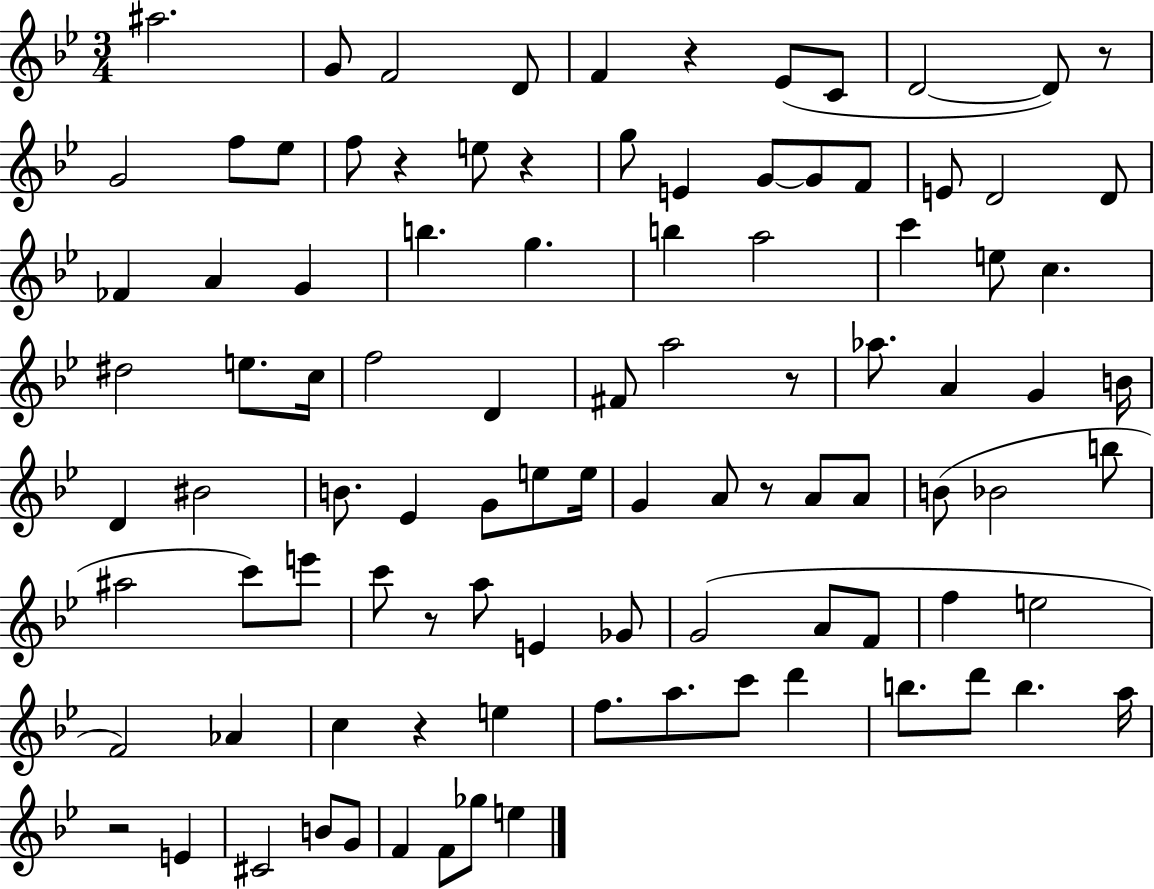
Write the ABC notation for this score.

X:1
T:
M:3/4
L:1/8
K:Bb
^a6 | G F4 D | F2 z2 (E C | D4- D) z |
G4 f e | f z2 =e z2 | g =E2 G- G F | =E D4 D |
_F2 A2 G2 | =b3 g3 | =b2 a4 | c'2 =e c3 |
^d4 =e3/2 c/2 | f4 D2 | ^F a4 z | _a3/2 =A2 G2 =B/2 |
D2 ^B4 | =B3/2 E2 G =e =e/2 | G2 A z A A | (=B _B4 =b |
^a4 c') =e' | c' z a =E2 _G | (G4 A F | f2 =e4 |
F4) _A2 | c2 z2 =e2 | f3/2 a3/2 c' d'2 | =b3/2 d' =b3 a/2 |
z4 =E2 | ^C4 =B G | F2 F _g =e2 |]